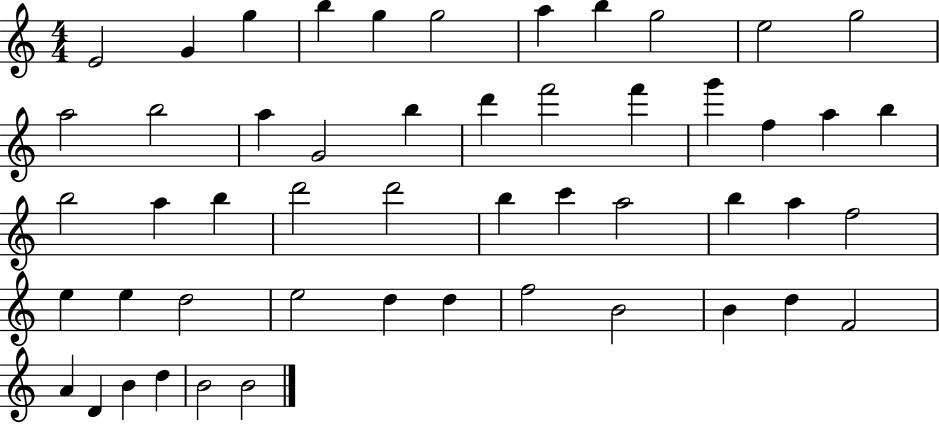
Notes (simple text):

E4/h G4/q G5/q B5/q G5/q G5/h A5/q B5/q G5/h E5/h G5/h A5/h B5/h A5/q G4/h B5/q D6/q F6/h F6/q G6/q F5/q A5/q B5/q B5/h A5/q B5/q D6/h D6/h B5/q C6/q A5/h B5/q A5/q F5/h E5/q E5/q D5/h E5/h D5/q D5/q F5/h B4/h B4/q D5/q F4/h A4/q D4/q B4/q D5/q B4/h B4/h